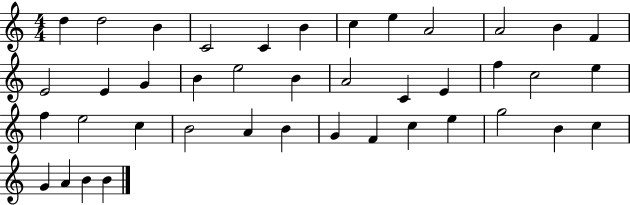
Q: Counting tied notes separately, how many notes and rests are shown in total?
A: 41